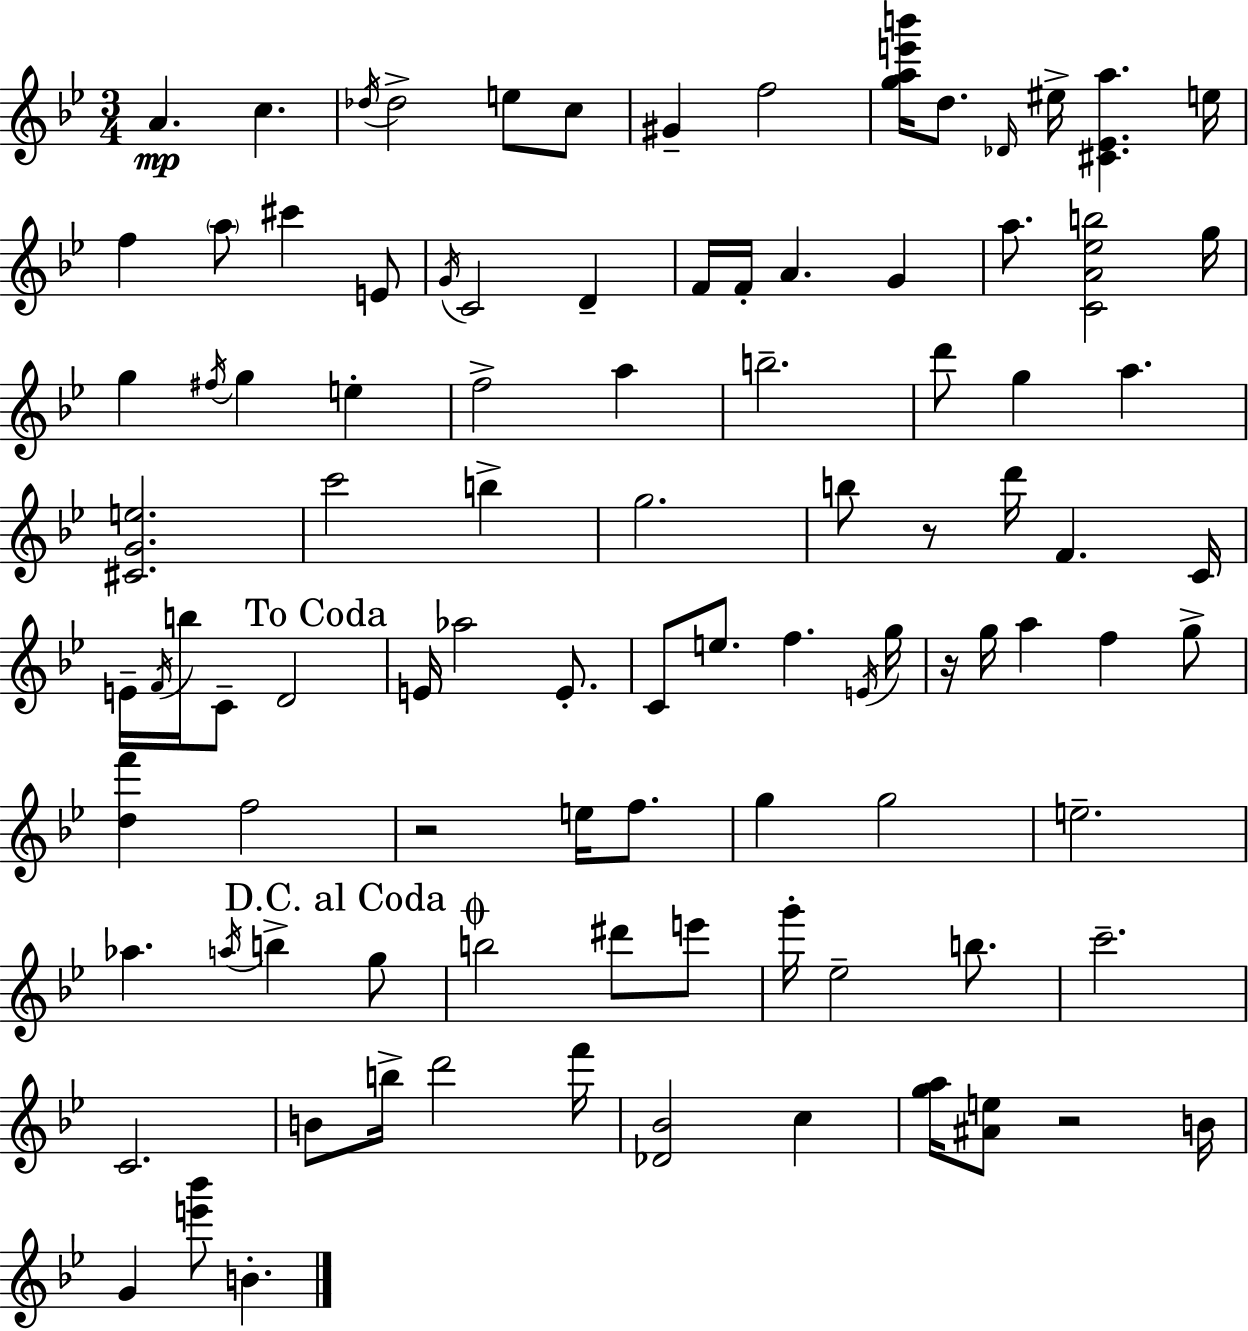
A4/q. C5/q. {Db5/s} Db5/h E5/e C5/e G#4/q F5/h [G5,A5,E6,B6]/s D5/e. {Db4/s} E#5/s [C#4,Eb4,A5]/q. E5/s F5/q A5/e C#6/q E4/e {G4/s} C4/h D4/q F4/s F4/s A4/q. G4/q A5/e. [C4,A4,Eb5,B5]/h G5/s G5/q {F#5/s} G5/q E5/q F5/h A5/q B5/h. D6/e G5/q A5/q. [C#4,G4,E5]/h. C6/h B5/q G5/h. B5/e R/e D6/s F4/q. C4/s E4/s {F4/s} B5/s C4/e D4/h E4/s Ab5/h E4/e. C4/e E5/e. F5/q. {E4/s} G5/s R/s G5/s A5/q F5/q G5/e [D5,F6]/q F5/h R/h E5/s F5/e. G5/q G5/h E5/h. Ab5/q. {A5/s} B5/q G5/e B5/h D#6/e E6/e G6/s Eb5/h B5/e. C6/h. C4/h. B4/e B5/s D6/h F6/s [Db4,Bb4]/h C5/q [G5,A5]/s [A#4,E5]/e R/h B4/s G4/q [E6,Bb6]/e B4/q.